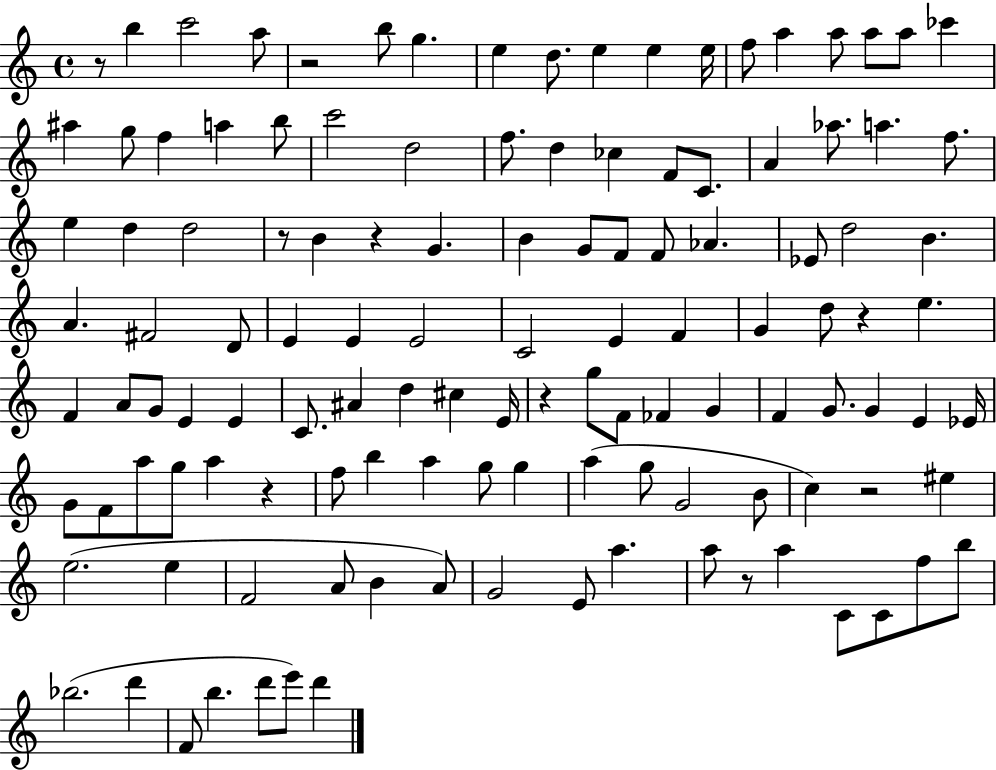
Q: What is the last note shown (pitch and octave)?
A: D6